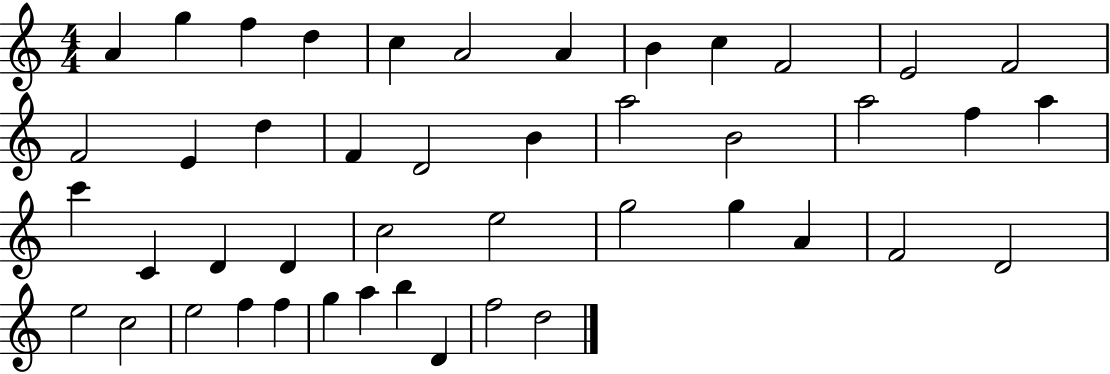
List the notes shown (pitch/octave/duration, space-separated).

A4/q G5/q F5/q D5/q C5/q A4/h A4/q B4/q C5/q F4/h E4/h F4/h F4/h E4/q D5/q F4/q D4/h B4/q A5/h B4/h A5/h F5/q A5/q C6/q C4/q D4/q D4/q C5/h E5/h G5/h G5/q A4/q F4/h D4/h E5/h C5/h E5/h F5/q F5/q G5/q A5/q B5/q D4/q F5/h D5/h